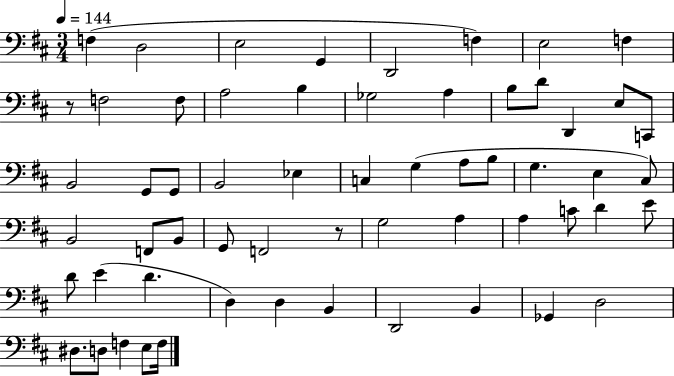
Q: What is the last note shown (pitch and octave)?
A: F3